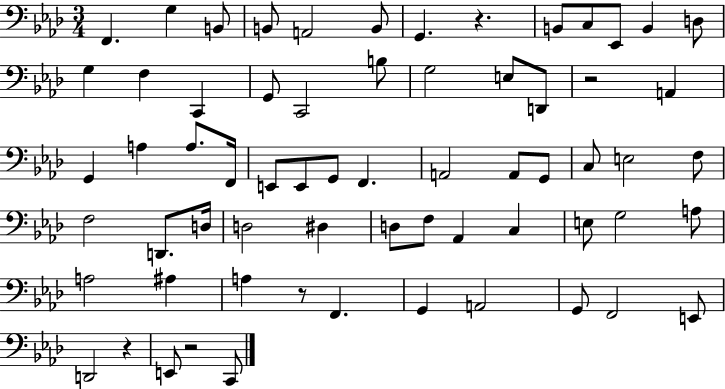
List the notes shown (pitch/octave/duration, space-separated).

F2/q. G3/q B2/e B2/e A2/h B2/e G2/q. R/q. B2/e C3/e Eb2/e B2/q D3/e G3/q F3/q C2/q G2/e C2/h B3/e G3/h E3/e D2/e R/h A2/q G2/q A3/q A3/e. F2/s E2/e E2/e G2/e F2/q. A2/h A2/e G2/e C3/e E3/h F3/e F3/h D2/e. D3/s D3/h D#3/q D3/e F3/e Ab2/q C3/q E3/e G3/h A3/e A3/h A#3/q A3/q R/e F2/q. G2/q A2/h G2/e F2/h E2/e D2/h R/q E2/e R/h C2/e